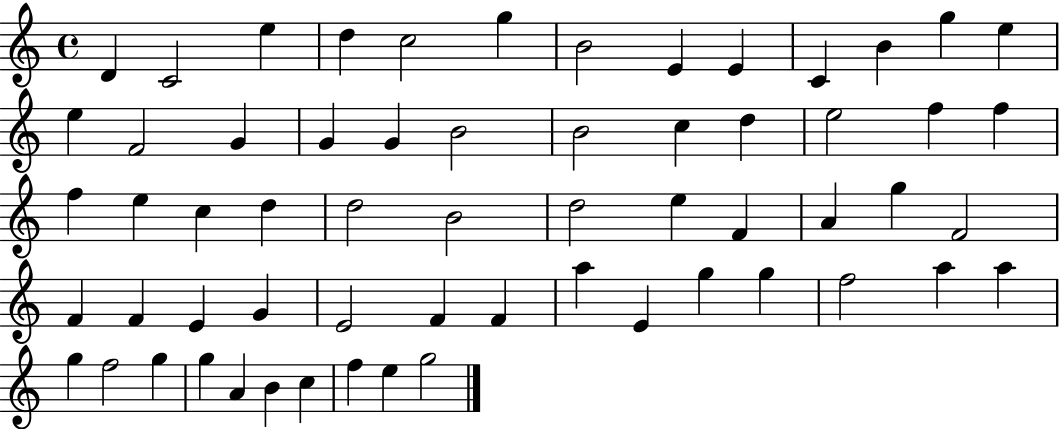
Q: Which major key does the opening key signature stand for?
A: C major